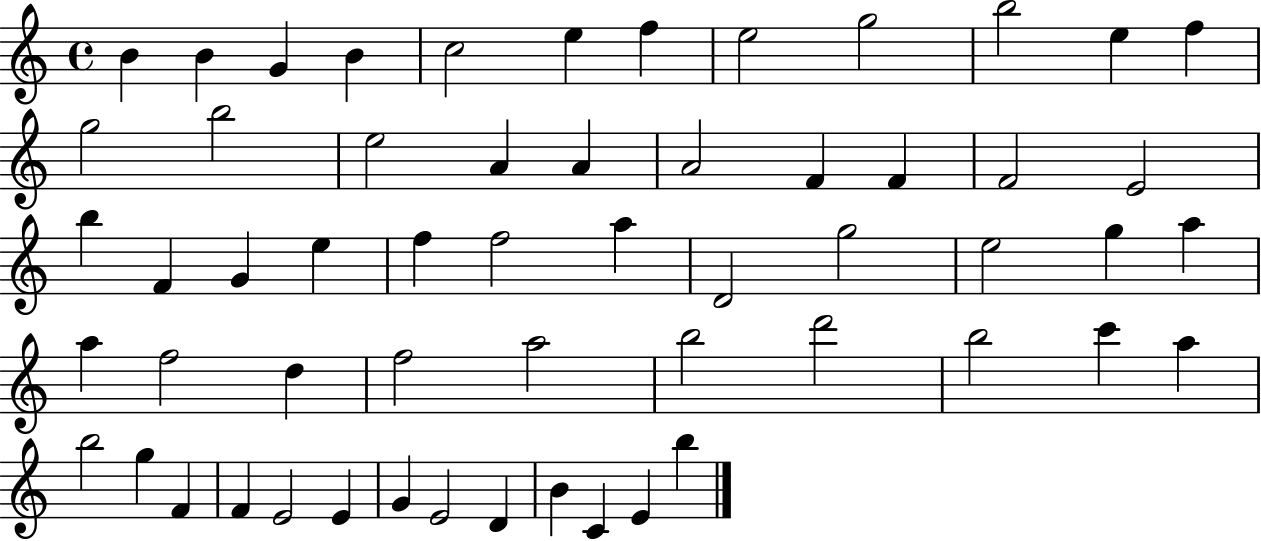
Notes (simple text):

B4/q B4/q G4/q B4/q C5/h E5/q F5/q E5/h G5/h B5/h E5/q F5/q G5/h B5/h E5/h A4/q A4/q A4/h F4/q F4/q F4/h E4/h B5/q F4/q G4/q E5/q F5/q F5/h A5/q D4/h G5/h E5/h G5/q A5/q A5/q F5/h D5/q F5/h A5/h B5/h D6/h B5/h C6/q A5/q B5/h G5/q F4/q F4/q E4/h E4/q G4/q E4/h D4/q B4/q C4/q E4/q B5/q